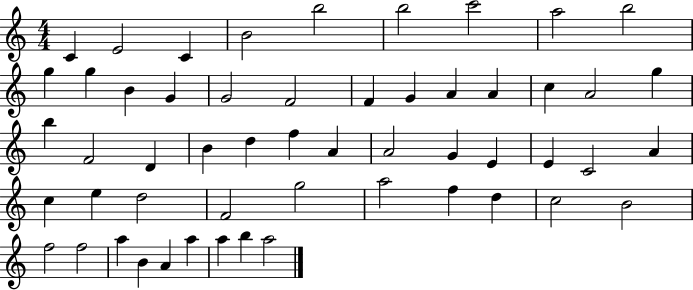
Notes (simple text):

C4/q E4/h C4/q B4/h B5/h B5/h C6/h A5/h B5/h G5/q G5/q B4/q G4/q G4/h F4/h F4/q G4/q A4/q A4/q C5/q A4/h G5/q B5/q F4/h D4/q B4/q D5/q F5/q A4/q A4/h G4/q E4/q E4/q C4/h A4/q C5/q E5/q D5/h F4/h G5/h A5/h F5/q D5/q C5/h B4/h F5/h F5/h A5/q B4/q A4/q A5/q A5/q B5/q A5/h